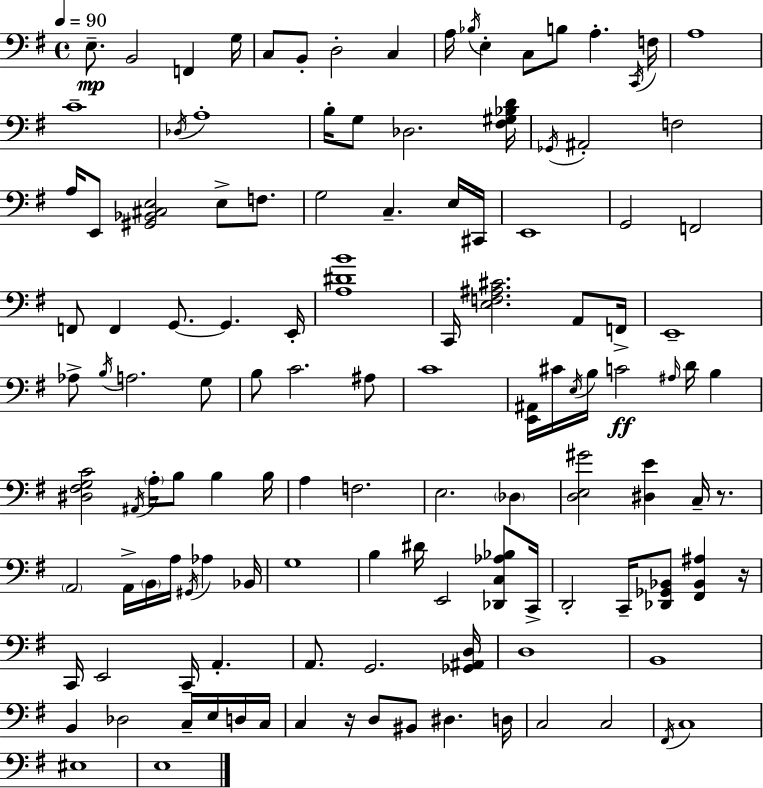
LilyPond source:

{
  \clef bass
  \time 4/4
  \defaultTimeSignature
  \key e \minor
  \tempo 4 = 90
  e8.--\mp b,2 f,4 g16 | c8 b,8-. d2-. c4 | a16 \acciaccatura { bes16 } e4-. c8 b8 a4.-. \acciaccatura { c,16 } f16 | a1 | \break c'1-- | \acciaccatura { des16 } a1-. | b16-. g8 des2. <fis gis bes d'>16 | \acciaccatura { ges,16 } ais,2-. f2 | \break a16 e,8 <gis, bes, cis e>2 e8-> f8. | g2 c4.-- e16 cis,16 | e,1 | g,2 f,2 | \break f,8 f,4 g,8.~ g,4. e,16-. | <a dis' b'>1 | c,16 <e f ais cis'>2. a,8 f,16-> | e,1-- | \break aes8-> \acciaccatura { b16 } a2. g8 | b8 c'2. ais8 | c'1 | <e, ais,>16 cis'16 \acciaccatura { e16 } b16 c'2\ff \grace { ais16 } d'16 b4 | \break <dis fis g c'>2 \acciaccatura { ais,16 } \parenthesize a16-. b8 b4 b16 | a4 f2. | e2. \parenthesize des4 | <d e gis'>2 <dis e'>4 c16-- r8. | \break \parenthesize a,2 a,16-> \parenthesize b,16 a16 \acciaccatura { gis,16 } aes4 bes,16 | g1 | b4 dis'16 e,2 <des, c aes bes>8 c,16-> | d,2-. c,16-- <des, ges, bes,>8 <fis, bes, ais>4 r16 | \break c,16 e,2 c,16-- a,4.-. | a,8. g,2. <ges, ais, d>16 | d1 | b,1 | \break b,4 des2 c16-- e16 d16 c16 | c4 r16 d8 bis,8 dis4. d16 | c2 c2 | \acciaccatura { fis,16 } c1 | \break eis1 | e1 | \bar "|."
}